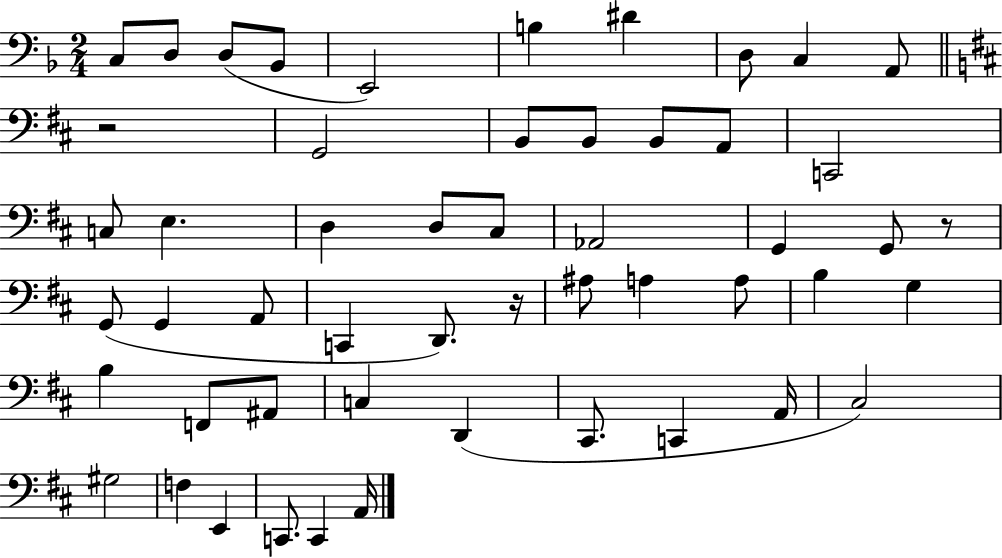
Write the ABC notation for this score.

X:1
T:
M:2/4
L:1/8
K:F clef=bass
C, D, (D, B,, | E,,4) | =B,2 ^D2 | D, C,2 A,, ||
K:D clef=bass
z4 | G,,4 | B,, B,, B,, A,, | =C,,4 |
=C, E,3 | D,2 D, C, | _A,,4 | G,,2 G,, z |
(G,, G,,2 A,, | =C,,2 D,,3/2) z/2 | ^A, =A,2 =A, | B,2 G,2 |
B,2 =F,, ^A,, | =C,2 (D,,2 | C,,3/2 =C,,2 A,,/2 | C,4) |
^G,4 | =F,2 E,,2 | =C,,3/2 =C,,2 A,,/2 |]